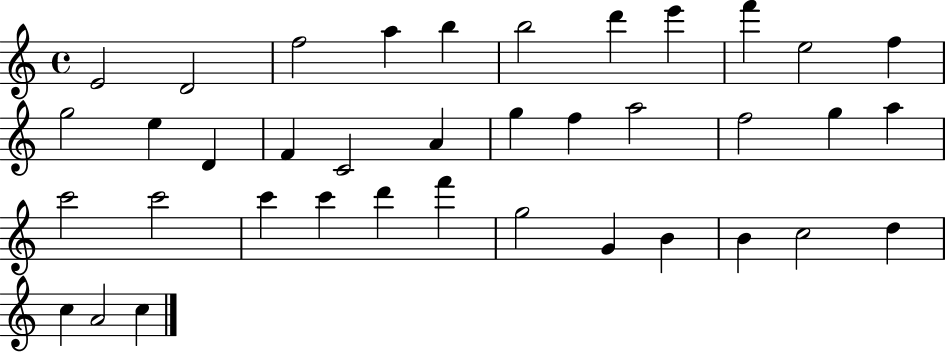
E4/h D4/h F5/h A5/q B5/q B5/h D6/q E6/q F6/q E5/h F5/q G5/h E5/q D4/q F4/q C4/h A4/q G5/q F5/q A5/h F5/h G5/q A5/q C6/h C6/h C6/q C6/q D6/q F6/q G5/h G4/q B4/q B4/q C5/h D5/q C5/q A4/h C5/q